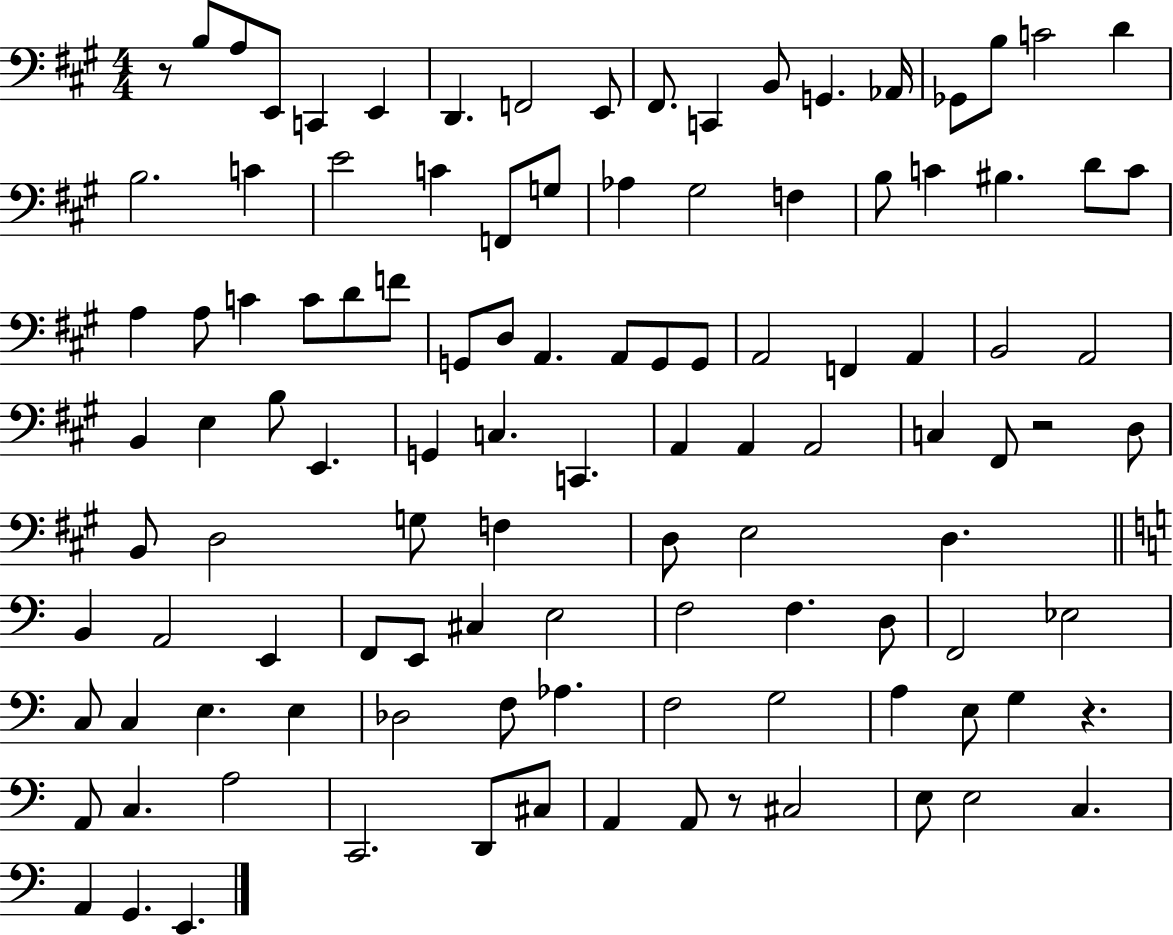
R/e B3/e A3/e E2/e C2/q E2/q D2/q. F2/h E2/e F#2/e. C2/q B2/e G2/q. Ab2/s Gb2/e B3/e C4/h D4/q B3/h. C4/q E4/h C4/q F2/e G3/e Ab3/q G#3/h F3/q B3/e C4/q B#3/q. D4/e C4/e A3/q A3/e C4/q C4/e D4/e F4/e G2/e D3/e A2/q. A2/e G2/e G2/e A2/h F2/q A2/q B2/h A2/h B2/q E3/q B3/e E2/q. G2/q C3/q. C2/q. A2/q A2/q A2/h C3/q F#2/e R/h D3/e B2/e D3/h G3/e F3/q D3/e E3/h D3/q. B2/q A2/h E2/q F2/e E2/e C#3/q E3/h F3/h F3/q. D3/e F2/h Eb3/h C3/e C3/q E3/q. E3/q Db3/h F3/e Ab3/q. F3/h G3/h A3/q E3/e G3/q R/q. A2/e C3/q. A3/h C2/h. D2/e C#3/e A2/q A2/e R/e C#3/h E3/e E3/h C3/q. A2/q G2/q. E2/q.